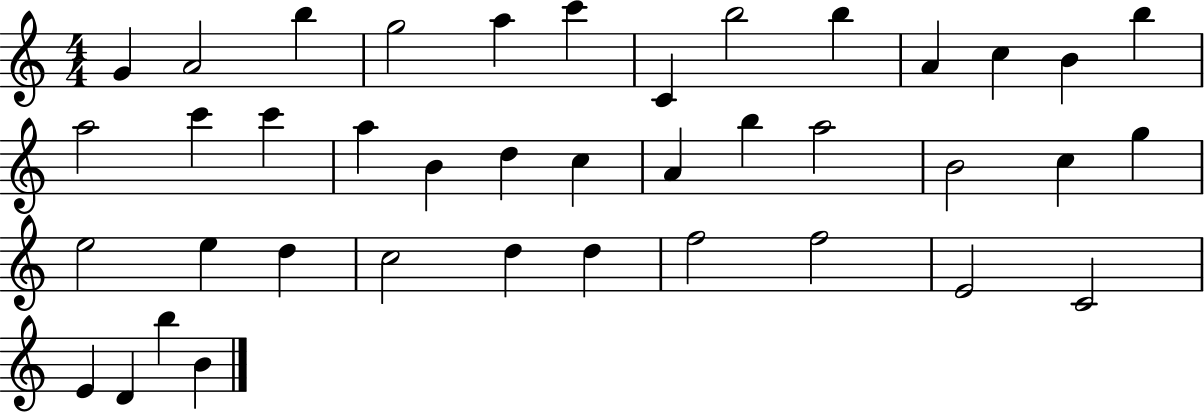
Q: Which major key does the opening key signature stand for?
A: C major